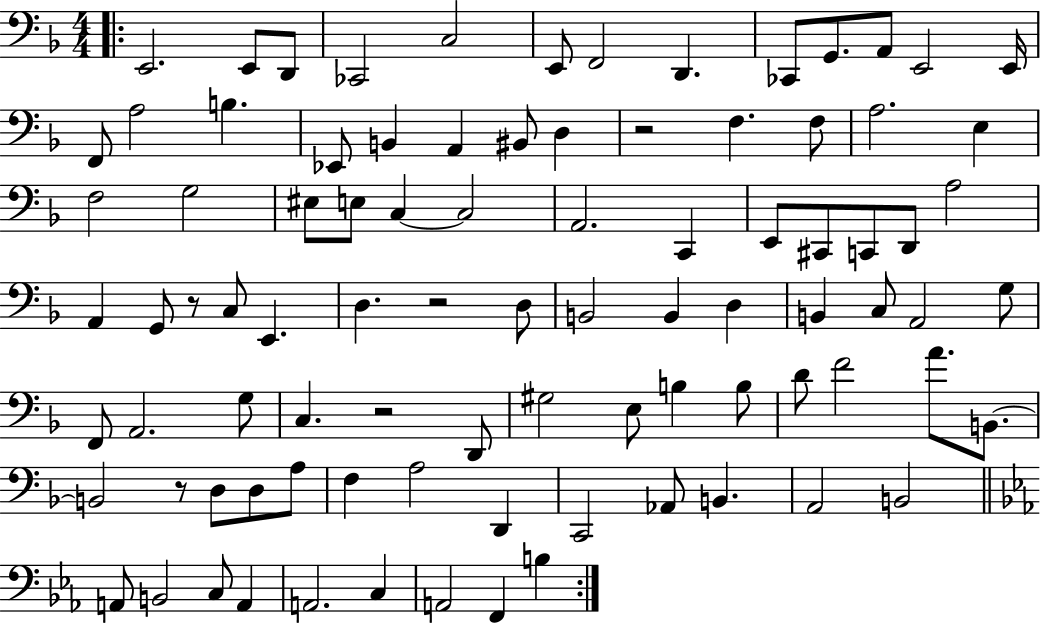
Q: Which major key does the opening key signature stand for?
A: F major